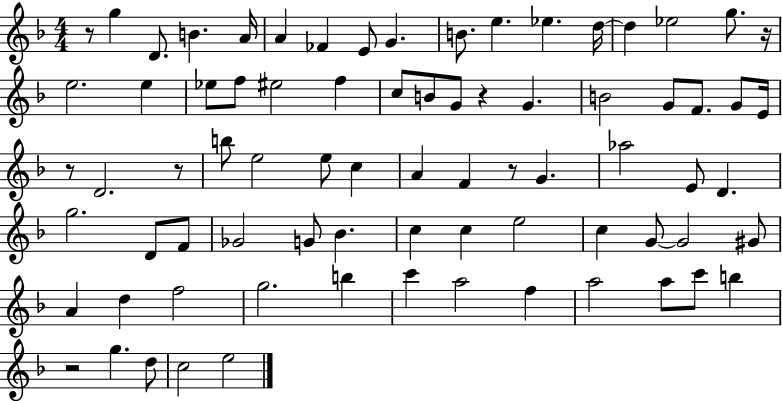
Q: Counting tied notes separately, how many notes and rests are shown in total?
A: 77